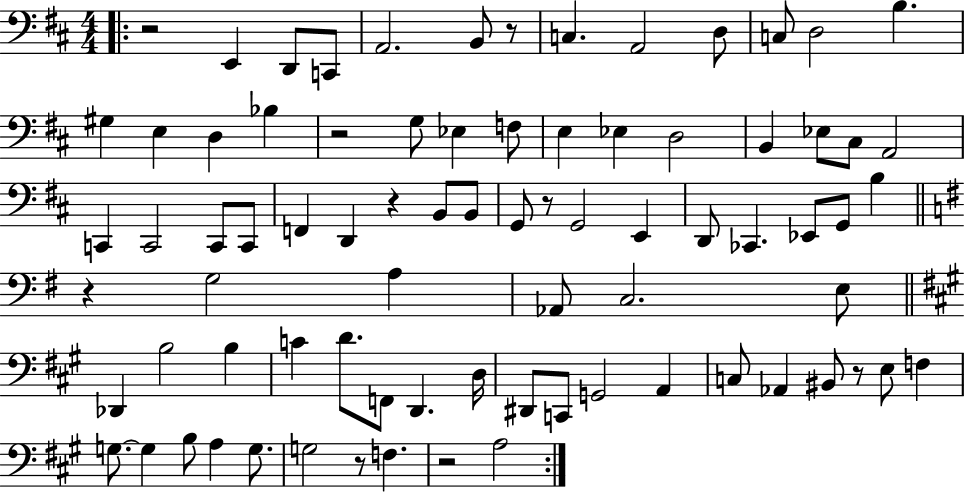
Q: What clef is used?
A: bass